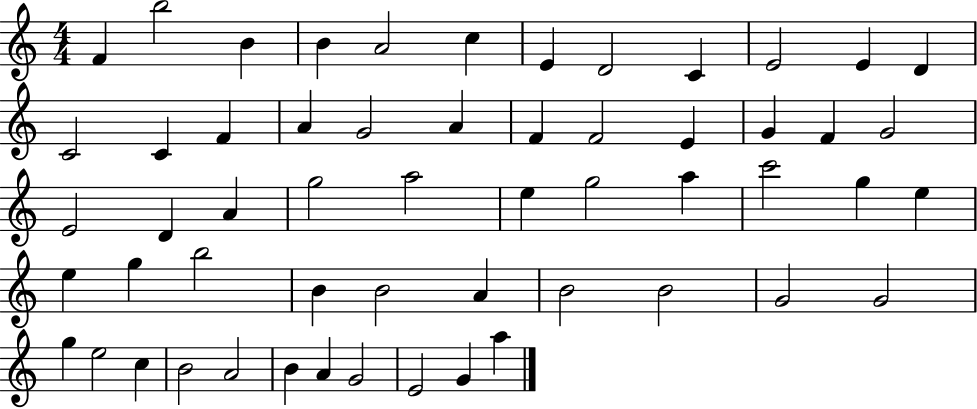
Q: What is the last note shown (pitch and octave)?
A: A5